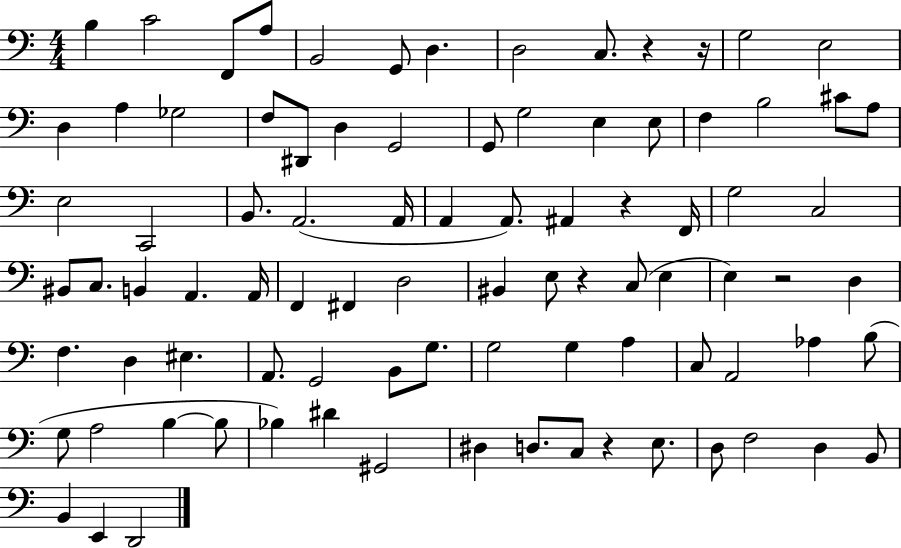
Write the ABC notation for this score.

X:1
T:
M:4/4
L:1/8
K:C clef=bass
B,2 C4 F,, A, | B,,4 G,, D,3 | D,4 C,3/2 z2 z/2 | G,4 E,4 |
D,2 A,2 _G,4 | F, ^D,, =D,2 G,,4 | G,, G,4 E,2 E, | F,2 B,4 ^C A, |
E,4 C,,4 | B,,3/2 (A,,6 A,,/2 | A,,2 A,,3/2) ^A,,2 z2 F,,/2 | G,4 C,4 |
^B,, C,3/2 =B,,2 A,,3 A,,/2 | F,,2 ^F,,2 D,4 | ^B,,2 E, z2 (C, E,2 | E,2) z4 D,2 |
F,3 D,2 ^E,3 | A,,3/2 G,,4 B,, G,3/2 | G,4 G,2 A,2 | C, A,,4 _A,2 (B, |
G, A,4 B,2- B, | _B,2) ^D2 ^G,,4 | ^D,2 =D,3/2 C, z2 E,3/2 | D, F,4 D,2 B,, |
B,,2 E,,2 D,,4 |]